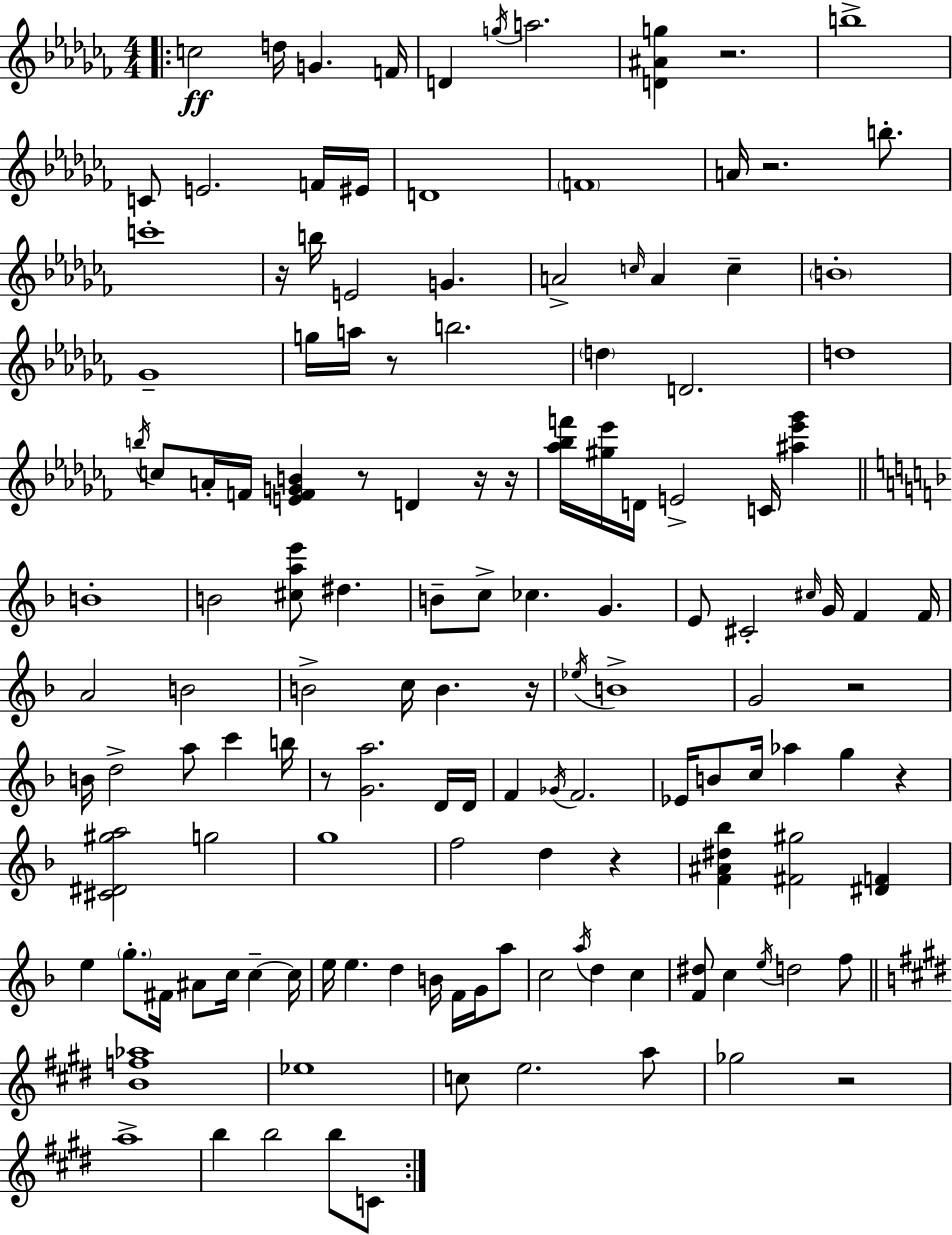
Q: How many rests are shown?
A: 13